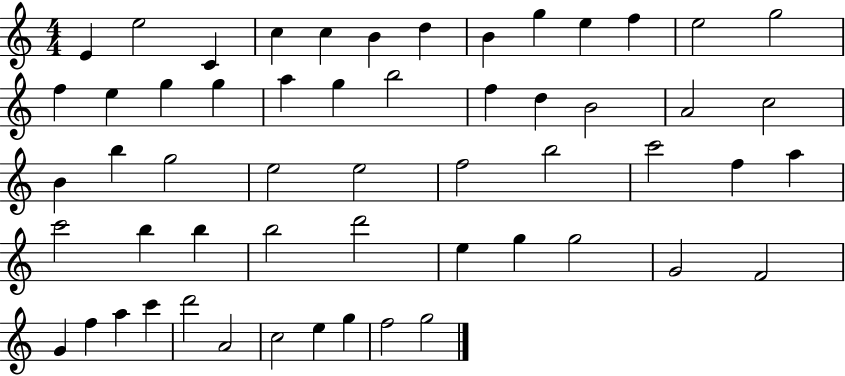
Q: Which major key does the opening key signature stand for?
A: C major